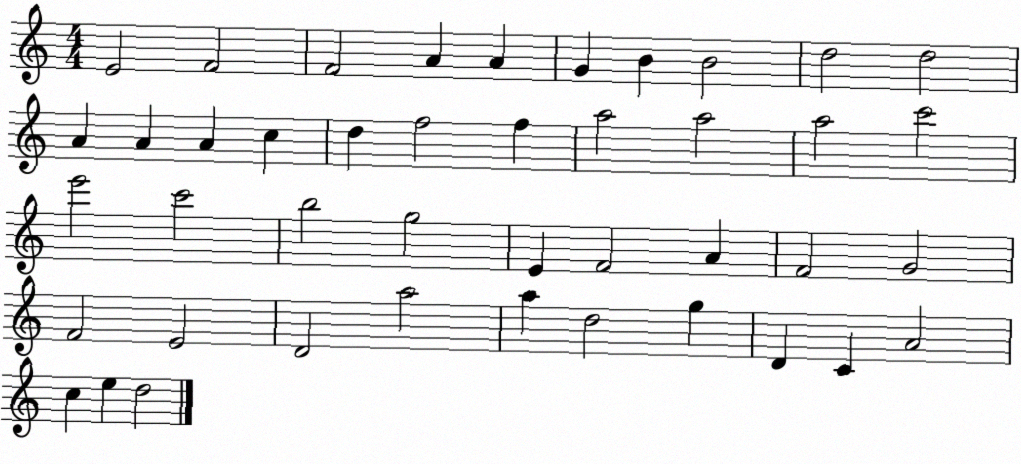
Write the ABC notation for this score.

X:1
T:
M:4/4
L:1/8
K:C
E4 F4 | F4 A2 A2 | G2 B2 B4 | d4 d4 |
A2 A2 A2 c2 | d2 f4 f2 | a4 a4 | a4 c'4 |
e'4 c'4 | b4 g4 | E2 F4 A2 | F4 G4 |
F4 E4 | D4 a4 | a2 d4 g2 | D2 C2 A4 |
c2 e2 d4 |]